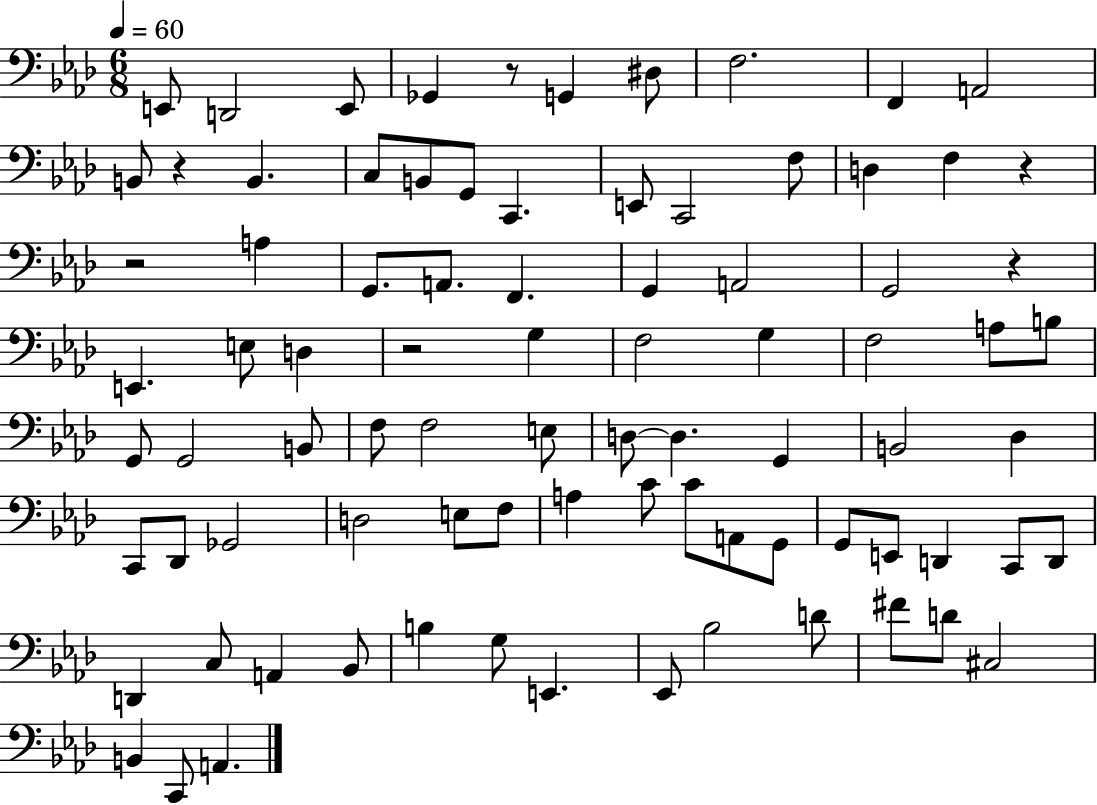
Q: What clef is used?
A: bass